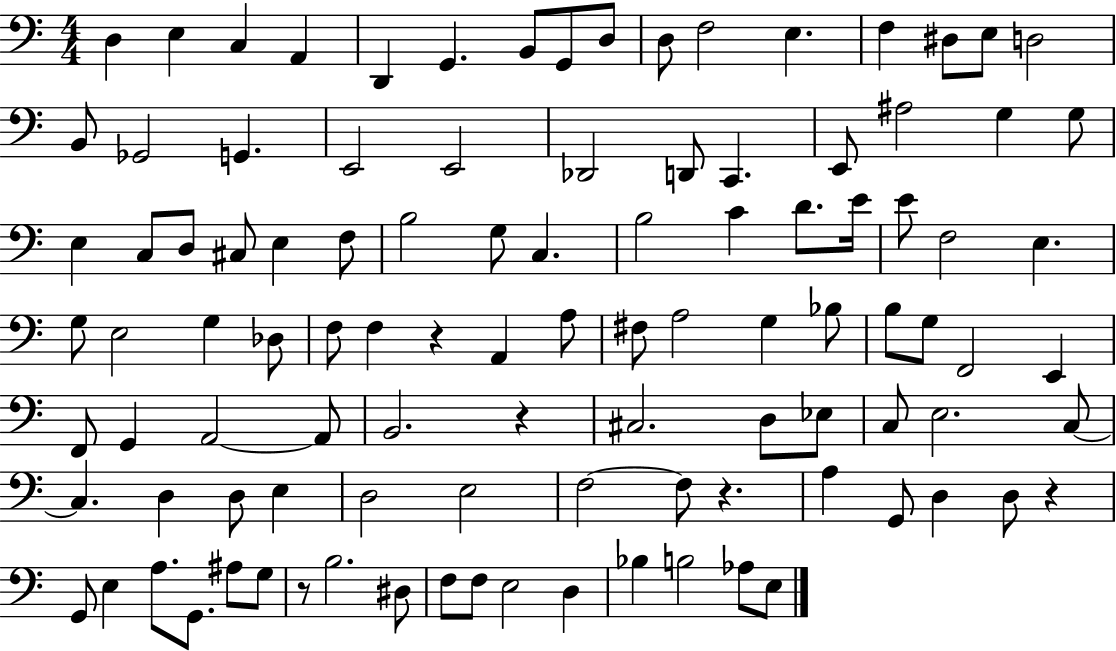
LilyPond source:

{
  \clef bass
  \numericTimeSignature
  \time 4/4
  \key c \major
  d4 e4 c4 a,4 | d,4 g,4. b,8 g,8 d8 | d8 f2 e4. | f4 dis8 e8 d2 | \break b,8 ges,2 g,4. | e,2 e,2 | des,2 d,8 c,4. | e,8 ais2 g4 g8 | \break e4 c8 d8 cis8 e4 f8 | b2 g8 c4. | b2 c'4 d'8. e'16 | e'8 f2 e4. | \break g8 e2 g4 des8 | f8 f4 r4 a,4 a8 | fis8 a2 g4 bes8 | b8 g8 f,2 e,4 | \break f,8 g,4 a,2~ a,8 | b,2. r4 | cis2. d8 ees8 | c8 e2. c8~ | \break c4. d4 d8 e4 | d2 e2 | f2~ f8 r4. | a4 g,8 d4 d8 r4 | \break g,8 e4 a8. g,8. ais8 g8 | r8 b2. dis8 | f8 f8 e2 d4 | bes4 b2 aes8 e8 | \break \bar "|."
}